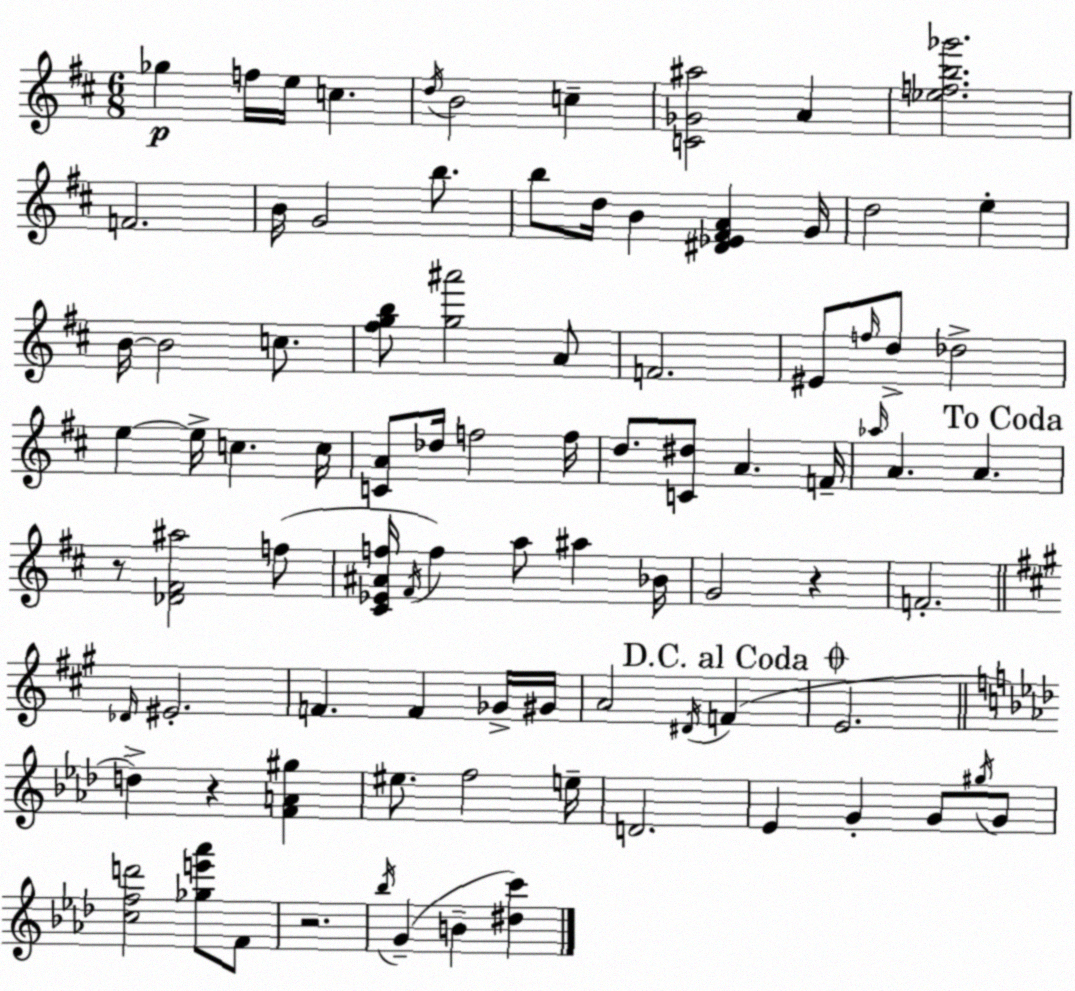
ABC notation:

X:1
T:
M:6/8
L:1/8
K:D
!p!_g2 =f/2 e/2 =c3 | {/d/2} B4 !tenuto!=c2 | [=C_G^a]4 =A2 | [_e=fb_g']6 |
=F6 | B/2 G4 b3/2 | b d/2 B2 [^D_EFA]2 G/2 | d4 .e2 |
B/2- B4 =c3/2 | [fgb] [g^a']4 =A | =F6 | ^E {=f/2} !accent!d !accent!_d4 |
e2- !accent!e/2 =c3 =c/2 | [=CA] _d/2 =f4 =f/2 | d3/2 [=C^d] A3 !tenuto!=F/2 | {_a/2} =A3 =A3 "^To Coda"|
z [_DF^a]4 (=f | [C_E^A=f]/2 {/^F/2} =f2) =a ^a2 _B/2 | G4 z2 | .=F6 ||
K:A
{_D/2} .^E6 | =F3 =F2 !accent!_G/2 ^G/2 | A4 {/^D/2} (=F2 "^D.C. al Coda"| !coda!E6 ||
K:Ab
!accent!=d2) z2 [F=A^g]2 | ^e3/2 f4 !tenuto!=e/2 | =D6 | E2 .G2 G {/^g/2} =G |
[cf=d']4 [_g=e'a'] F | z6 | {/b/2} (!tenuto!G2 !tenuto!=B2 [^dc']2) |]